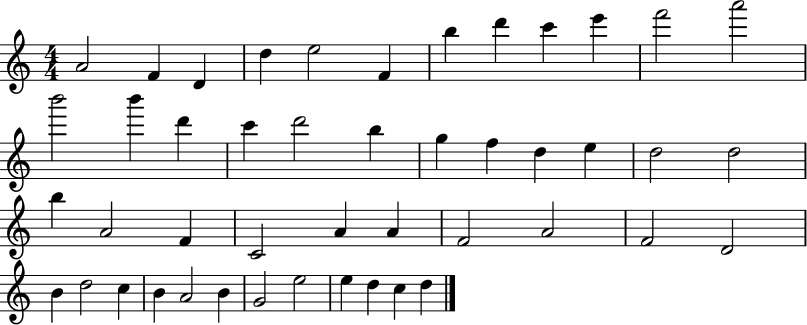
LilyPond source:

{
  \clef treble
  \numericTimeSignature
  \time 4/4
  \key c \major
  a'2 f'4 d'4 | d''4 e''2 f'4 | b''4 d'''4 c'''4 e'''4 | f'''2 a'''2 | \break b'''2 b'''4 d'''4 | c'''4 d'''2 b''4 | g''4 f''4 d''4 e''4 | d''2 d''2 | \break b''4 a'2 f'4 | c'2 a'4 a'4 | f'2 a'2 | f'2 d'2 | \break b'4 d''2 c''4 | b'4 a'2 b'4 | g'2 e''2 | e''4 d''4 c''4 d''4 | \break \bar "|."
}